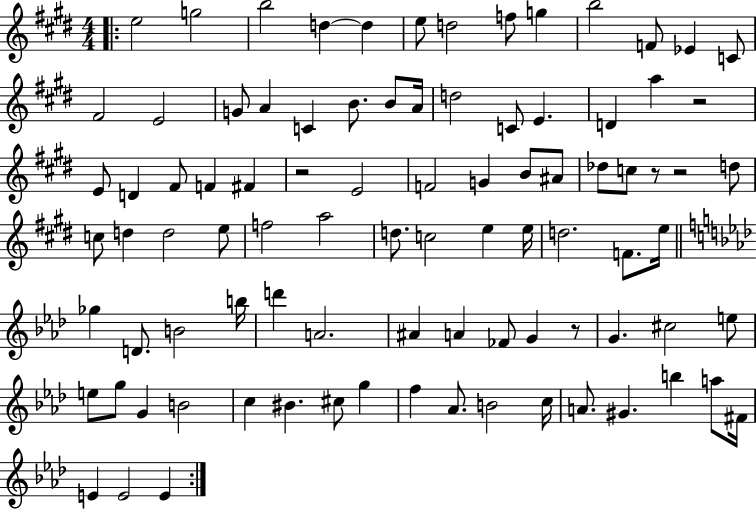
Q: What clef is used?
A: treble